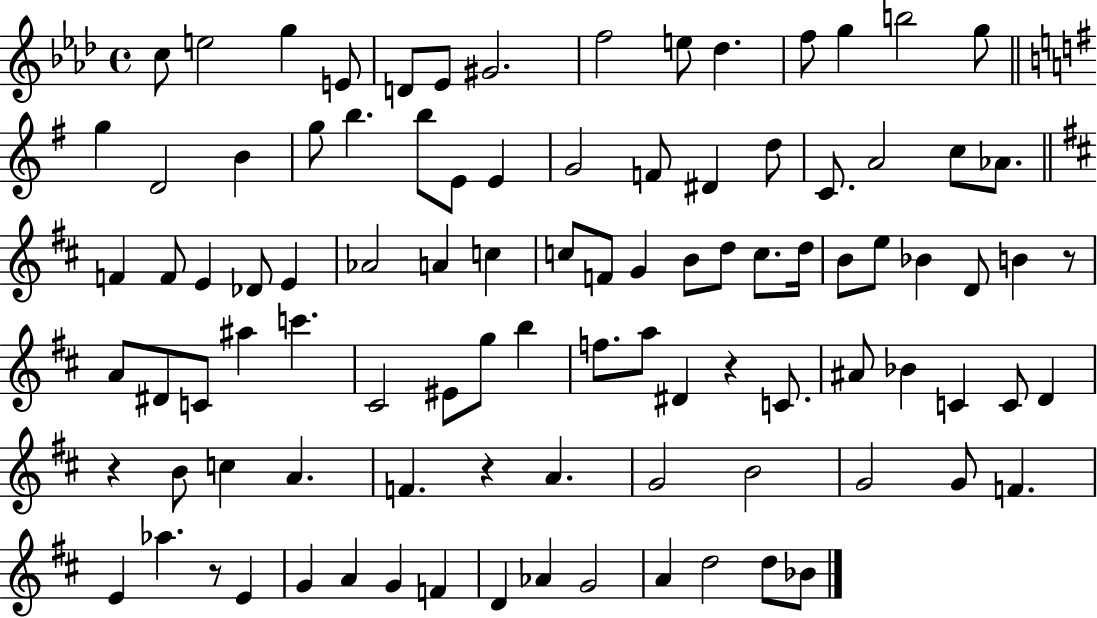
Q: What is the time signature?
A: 4/4